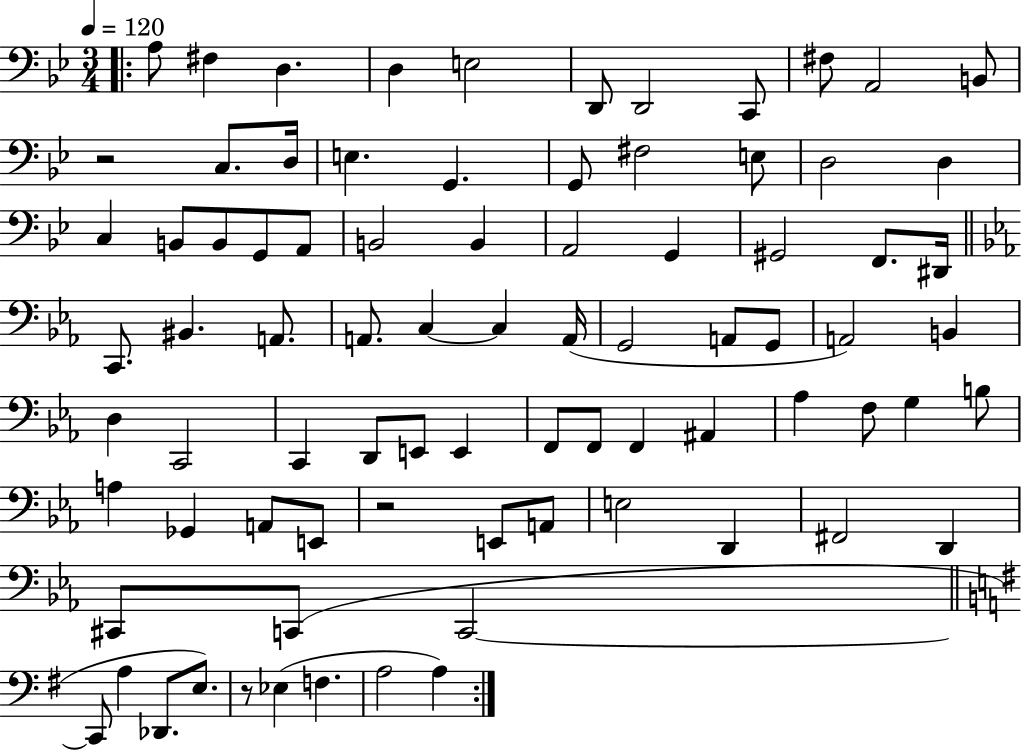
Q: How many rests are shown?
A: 3